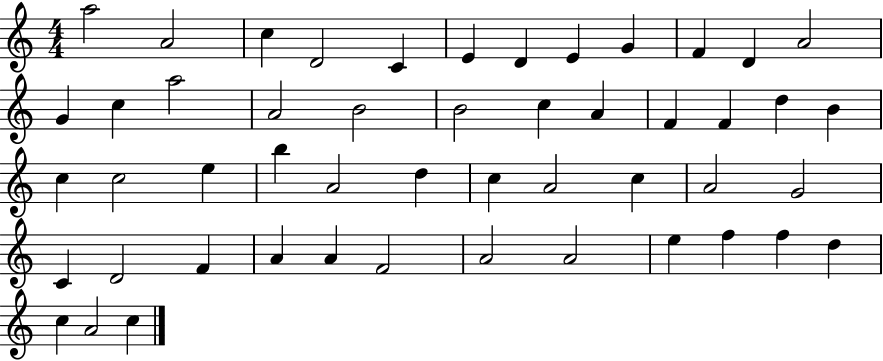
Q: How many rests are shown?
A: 0